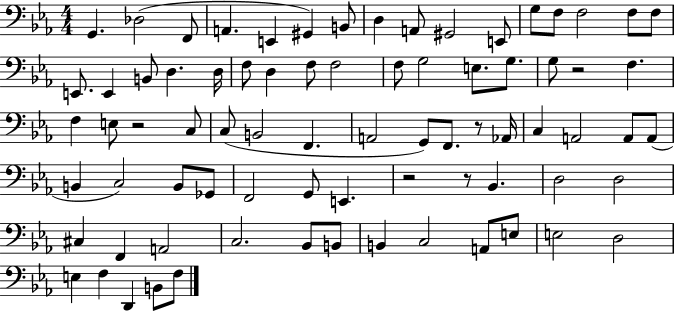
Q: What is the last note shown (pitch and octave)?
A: F3